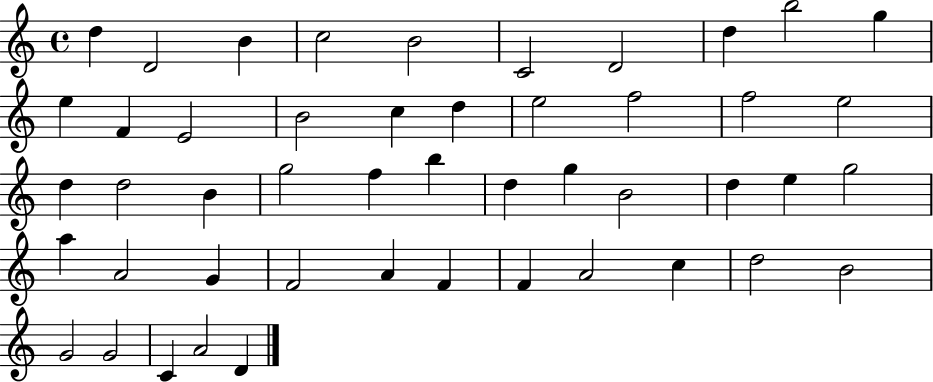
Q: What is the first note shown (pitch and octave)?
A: D5